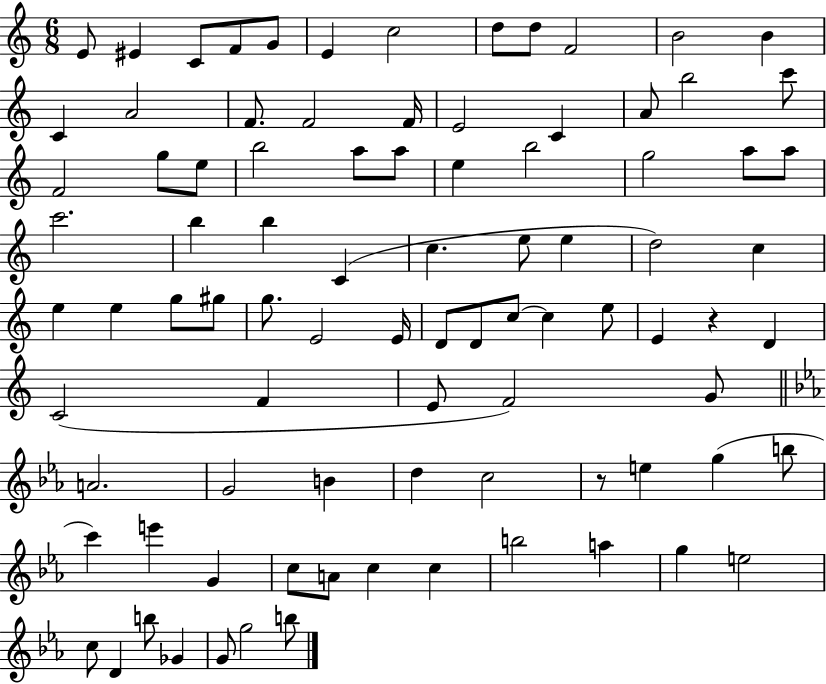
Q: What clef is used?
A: treble